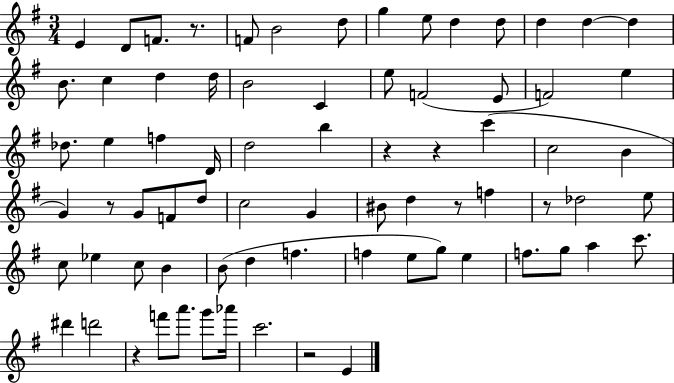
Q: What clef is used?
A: treble